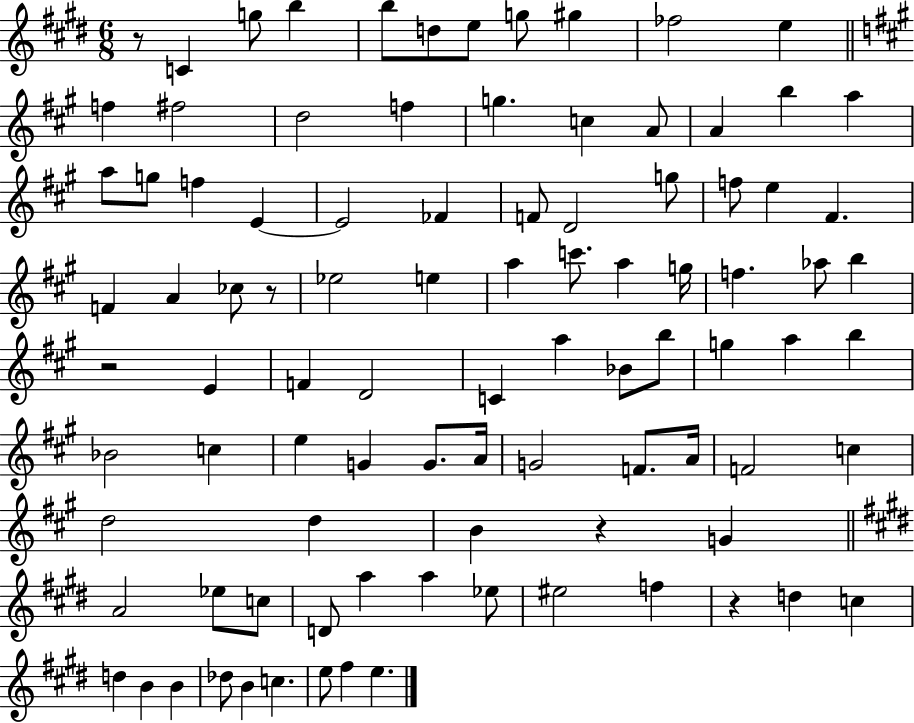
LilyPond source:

{
  \clef treble
  \numericTimeSignature
  \time 6/8
  \key e \major
  r8 c'4 g''8 b''4 | b''8 d''8 e''8 g''8 gis''4 | fes''2 e''4 | \bar "||" \break \key a \major f''4 fis''2 | d''2 f''4 | g''4. c''4 a'8 | a'4 b''4 a''4 | \break a''8 g''8 f''4 e'4~ | e'2 fes'4 | f'8 d'2 g''8 | f''8 e''4 fis'4. | \break f'4 a'4 ces''8 r8 | ees''2 e''4 | a''4 c'''8. a''4 g''16 | f''4. aes''8 b''4 | \break r2 e'4 | f'4 d'2 | c'4 a''4 bes'8 b''8 | g''4 a''4 b''4 | \break bes'2 c''4 | e''4 g'4 g'8. a'16 | g'2 f'8. a'16 | f'2 c''4 | \break d''2 d''4 | b'4 r4 g'4 | \bar "||" \break \key e \major a'2 ees''8 c''8 | d'8 a''4 a''4 ees''8 | eis''2 f''4 | r4 d''4 c''4 | \break d''4 b'4 b'4 | des''8 b'4 c''4. | e''8 fis''4 e''4. | \bar "|."
}